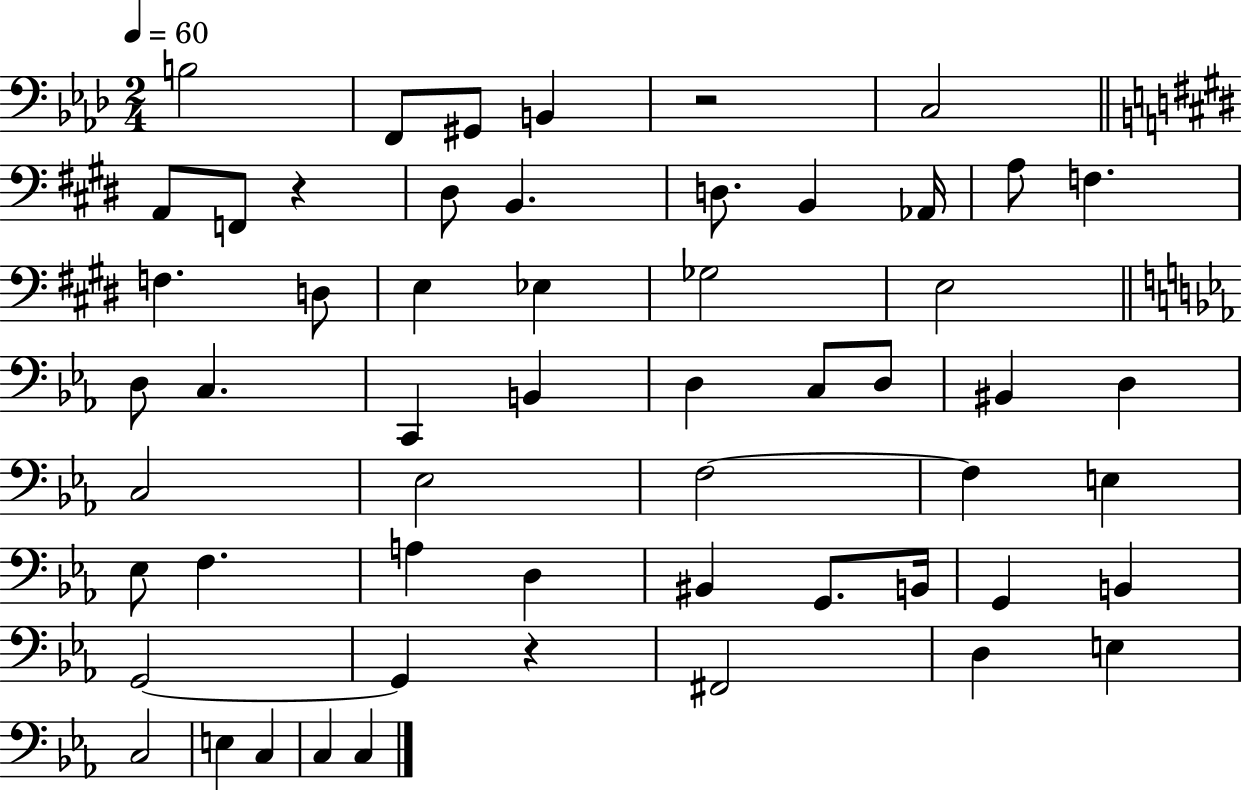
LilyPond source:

{
  \clef bass
  \numericTimeSignature
  \time 2/4
  \key aes \major
  \tempo 4 = 60
  b2 | f,8 gis,8 b,4 | r2 | c2 | \break \bar "||" \break \key e \major a,8 f,8 r4 | dis8 b,4. | d8. b,4 aes,16 | a8 f4. | \break f4. d8 | e4 ees4 | ges2 | e2 | \break \bar "||" \break \key ees \major d8 c4. | c,4 b,4 | d4 c8 d8 | bis,4 d4 | \break c2 | ees2 | f2~ | f4 e4 | \break ees8 f4. | a4 d4 | bis,4 g,8. b,16 | g,4 b,4 | \break g,2~ | g,4 r4 | fis,2 | d4 e4 | \break c2 | e4 c4 | c4 c4 | \bar "|."
}